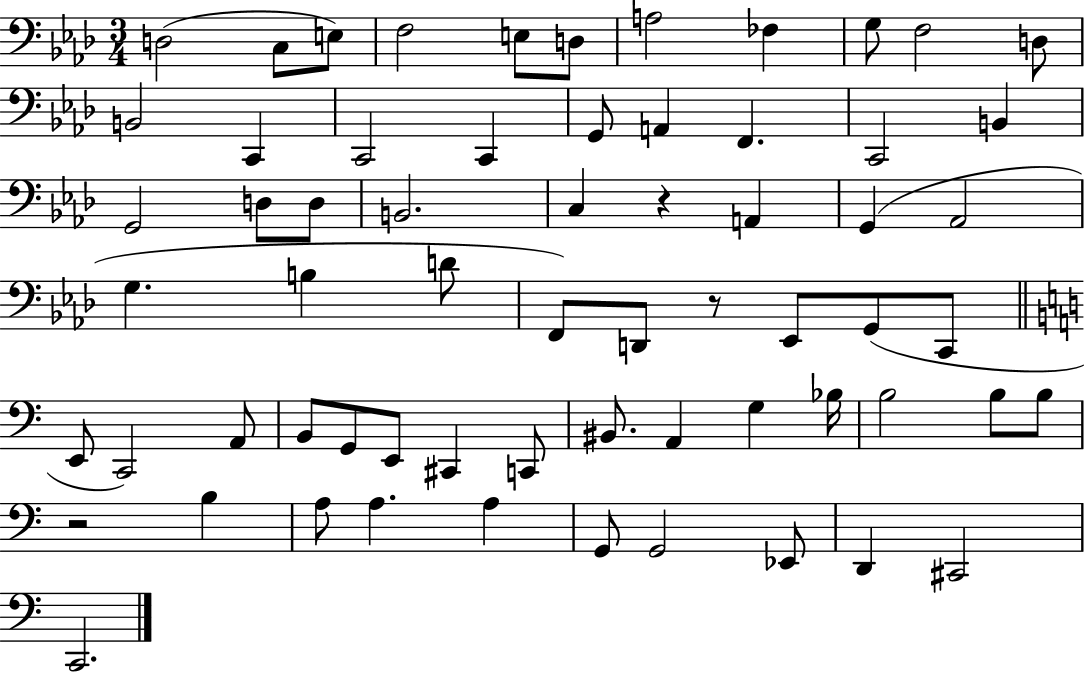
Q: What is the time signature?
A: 3/4